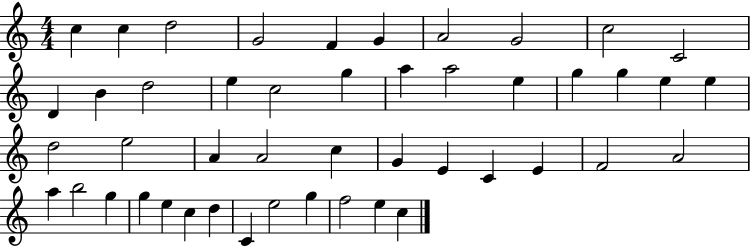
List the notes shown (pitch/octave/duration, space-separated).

C5/q C5/q D5/h G4/h F4/q G4/q A4/h G4/h C5/h C4/h D4/q B4/q D5/h E5/q C5/h G5/q A5/q A5/h E5/q G5/q G5/q E5/q E5/q D5/h E5/h A4/q A4/h C5/q G4/q E4/q C4/q E4/q F4/h A4/h A5/q B5/h G5/q G5/q E5/q C5/q D5/q C4/q E5/h G5/q F5/h E5/q C5/q